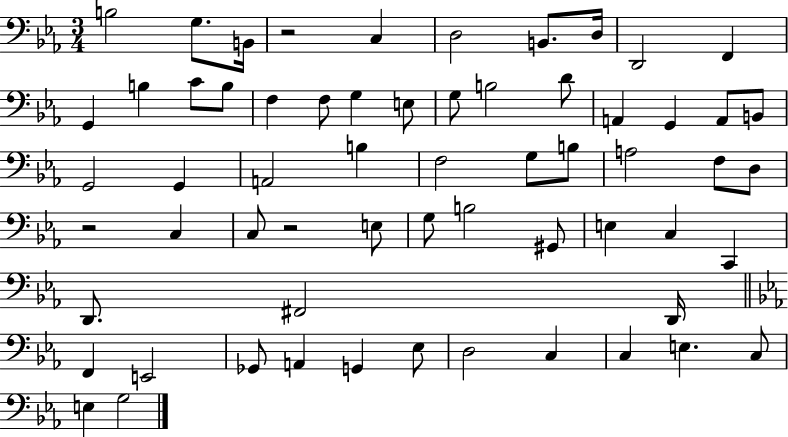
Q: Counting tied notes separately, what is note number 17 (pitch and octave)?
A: E3